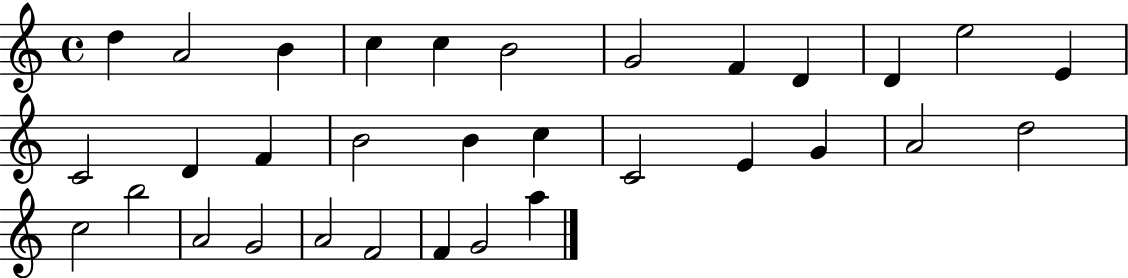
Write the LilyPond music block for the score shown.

{
  \clef treble
  \time 4/4
  \defaultTimeSignature
  \key c \major
  d''4 a'2 b'4 | c''4 c''4 b'2 | g'2 f'4 d'4 | d'4 e''2 e'4 | \break c'2 d'4 f'4 | b'2 b'4 c''4 | c'2 e'4 g'4 | a'2 d''2 | \break c''2 b''2 | a'2 g'2 | a'2 f'2 | f'4 g'2 a''4 | \break \bar "|."
}